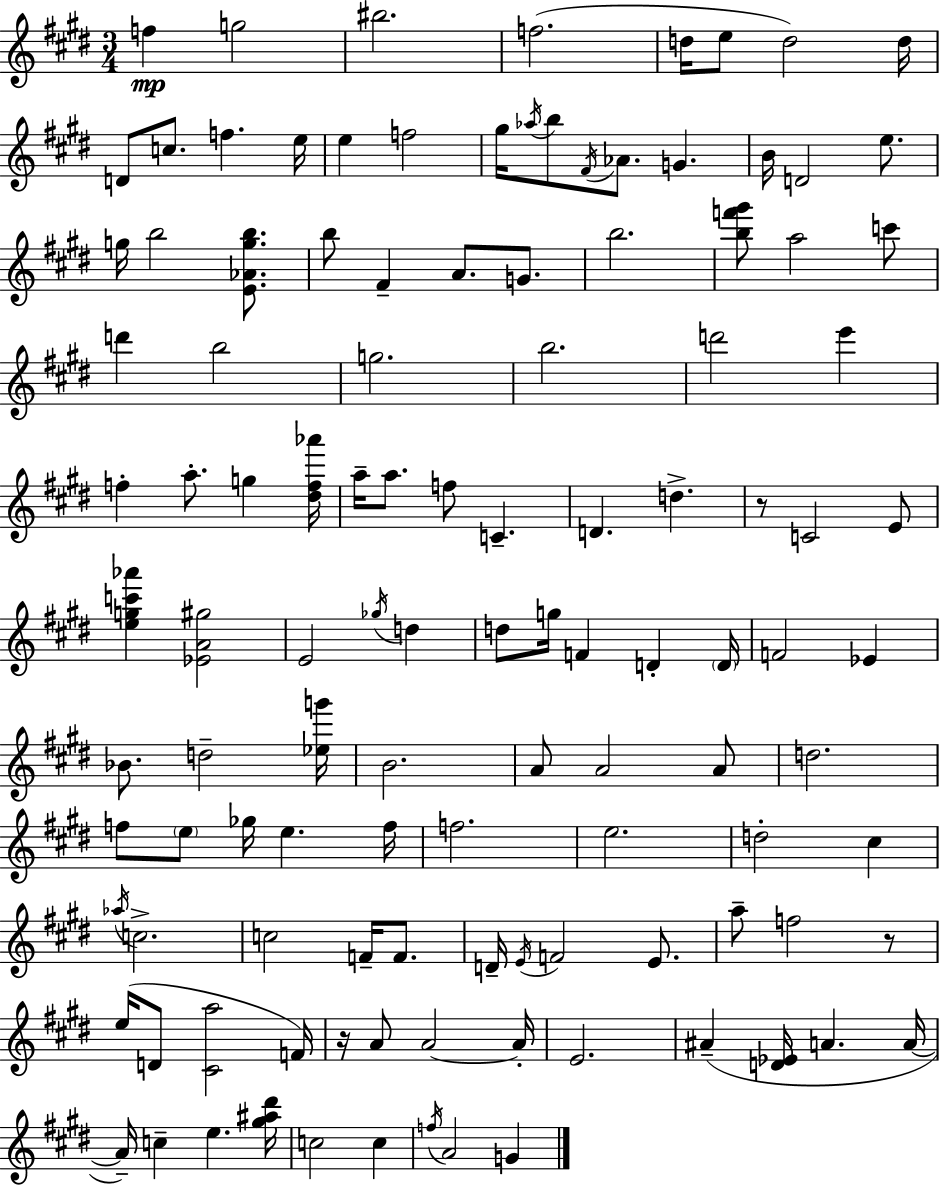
F5/q G5/h B#5/h. F5/h. D5/s E5/e D5/h D5/s D4/e C5/e. F5/q. E5/s E5/q F5/h G#5/s {Ab5/s} B5/e {F#4/s} Ab4/e. G4/q. B4/s D4/h E5/e. G5/s B5/h [E4,Ab4,G5,B5]/e. B5/e F#4/q A4/e. G4/e. B5/h. [B5,F6,G#6]/e A5/h C6/e D6/q B5/h G5/h. B5/h. D6/h E6/q F5/q A5/e. G5/q [D#5,F5,Ab6]/s A5/s A5/e. F5/e C4/q. D4/q. D5/q. R/e C4/h E4/e [E5,G5,C6,Ab6]/q [Eb4,A4,G#5]/h E4/h {Gb5/s} D5/q D5/e G5/s F4/q D4/q D4/s F4/h Eb4/q Bb4/e. D5/h [Eb5,G6]/s B4/h. A4/e A4/h A4/e D5/h. F5/e E5/e Gb5/s E5/q. F5/s F5/h. E5/h. D5/h C#5/q {Ab5/s} C5/h. C5/h F4/s F4/e. D4/s {E4/s} F4/h E4/e. A5/e F5/h R/e E5/s D4/e [C#4,A5]/h F4/s R/s A4/e A4/h A4/s E4/h. A#4/q [D4,Eb4]/s A4/q. A4/s A4/s C5/q E5/q. [G#5,A#5,D#6]/s C5/h C5/q {F5/s} A4/h G4/q